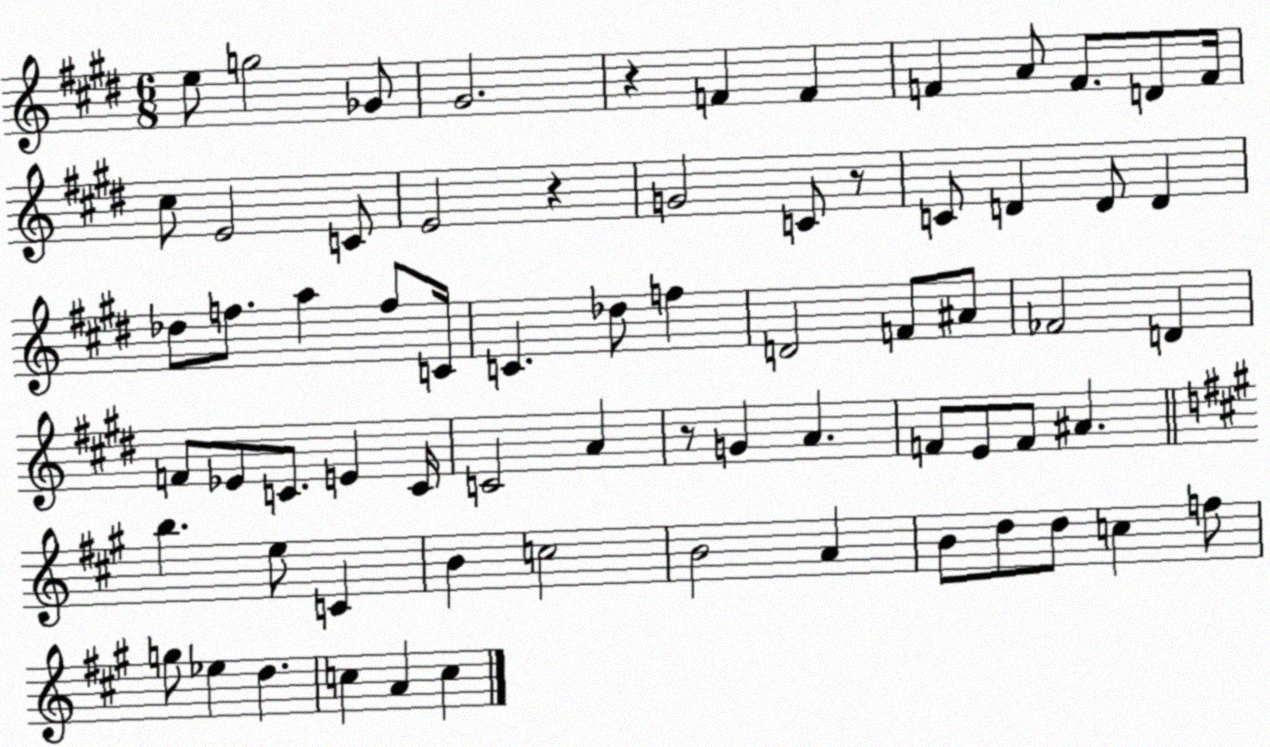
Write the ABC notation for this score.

X:1
T:
M:6/8
L:1/8
K:E
e =g4 _G | G6 | z2 =F2 =F2 | =F2 A =F3/2 =D =F/2 |
c E4 =C | E4 z2 | =G4 =C z | =C =D2 =D =D2 |
_d =f3/2 a2 =f =C/2 | =C3 _d =f2 | =D4 =F ^A | _F4 =D2 |
=F _E =C3/2 =E2 =C/2 | =C4 A2 | z =G2 A3 | =F E =F ^A3 ||
K:A
b3 e =C2 | B2 =c4 | B4 A2 | B d d =c2 =f |
=g _e2 d3 | =c2 A2 =c2 |]